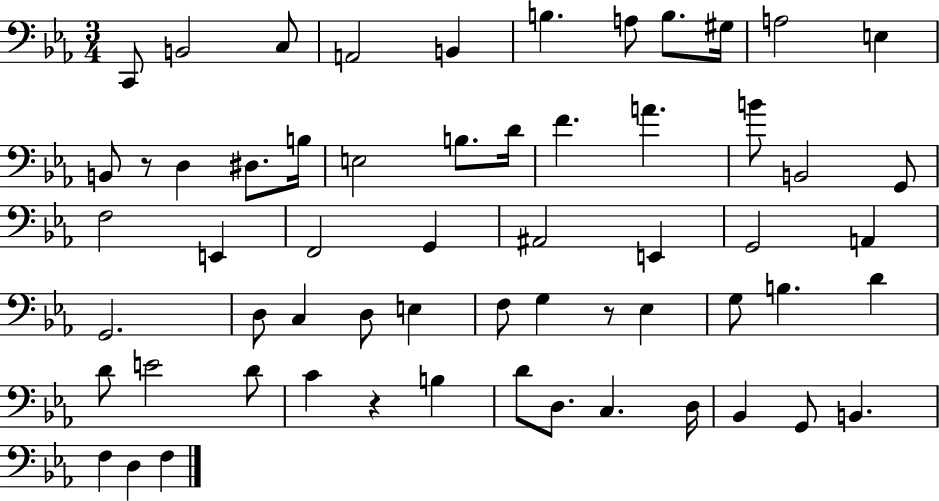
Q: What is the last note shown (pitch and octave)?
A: F3